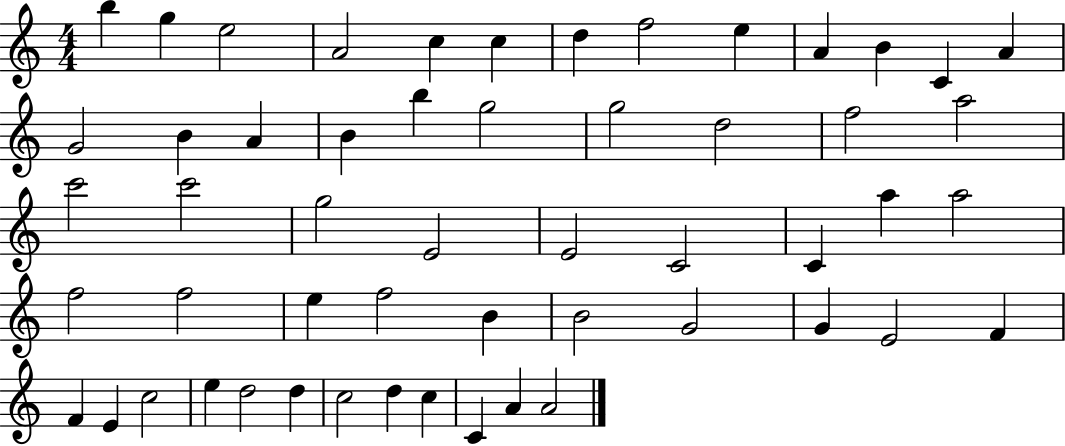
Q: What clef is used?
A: treble